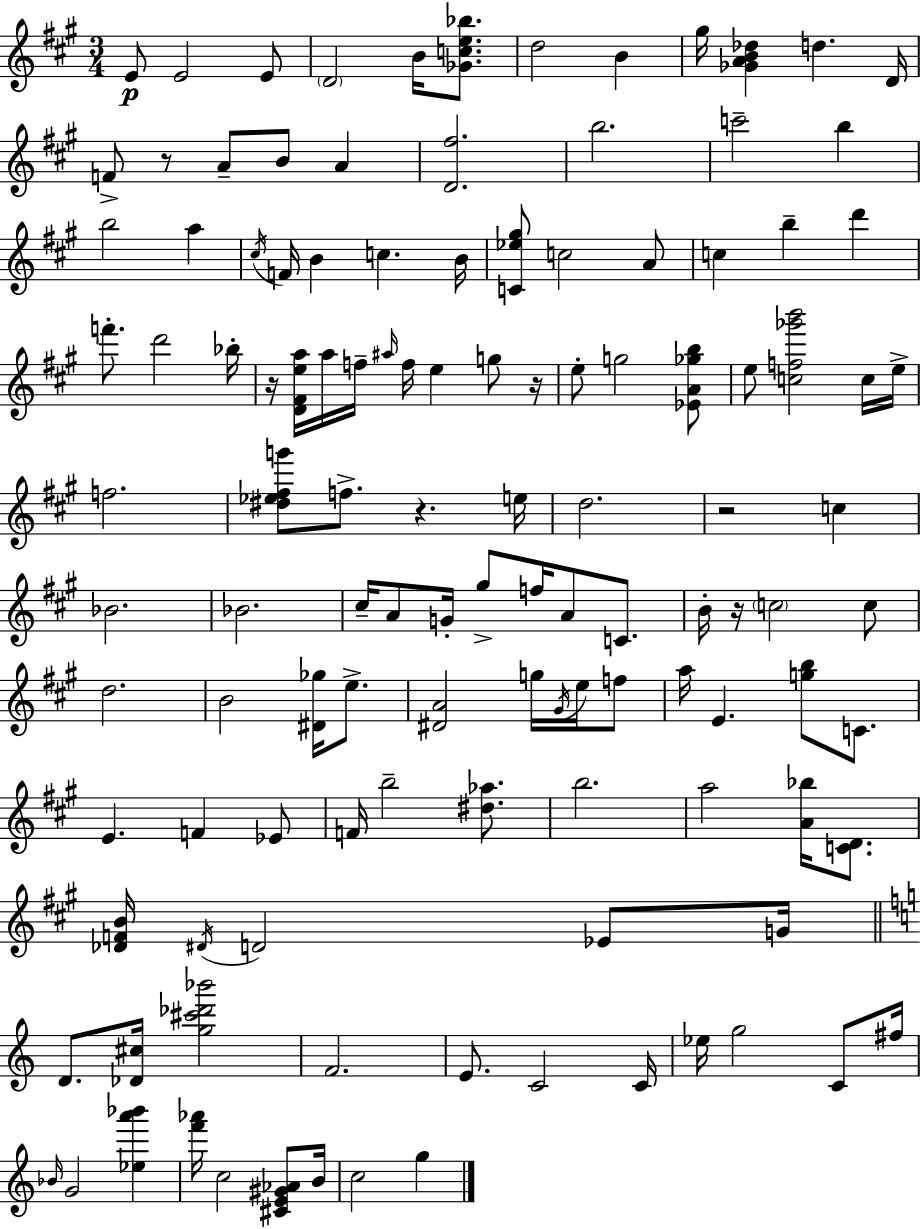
X:1
T:
M:3/4
L:1/8
K:A
!p!E E4 E | D4 B/2 [_G=ce_b]3/2 | d4 B2 | g/2 [_GAB_d]2 =d3 =D/2 |
!accent!=F z !tenuto!A B A2 | [Df]6 | b6 | !tenuto!=c'4 b2 |
b4 a2 | {/c/2} =F/2 B2 =c3 B/2 | [=C_eg] =c4 A | =c2 !tenuto!b2 d'2 |
.=f'3/2 d'4 ._b/2 | z/2 [DFea]/2 a/2 !tenuto!=f/2 {^a/2} =f/2 e2 =g z/2 | .e =g4 [_EA_gb] | e [=c=f_g'b']4 =c/2 !accent!e/2 |
=f6 | [^d_ef=g'] !accent!=f3/2 z3 =e/2 | d6 | z4 =c2 |
_B6 | _B6 | !tenuto!c/2 A .=G/2 !accent!^g =f/2 A =C3/2 | .B/2 z/2 =c4 =c |
d6 | B4 [^D_g]/2 !accent!e3/2 | [^DA]4 =g/2 {/^G/2} e/2 =f | a/2 E3 [=gb] =C3/2 |
E3 =F2 _E | =F/2 !tenuto!b4 [^d_a]3/2 | b6 | a4 [A_b]/2 [=CD]3/2 |
[_D=FB]/2 {/^D/2} =D4 _E =G/2 ||
K:C
D3/2 [_D^c]/2 [g^c'_d'_b']4 | F6 | E3/2 C4 C/2 | _e/2 g4 C ^f/2 |
{_B/2} G4 [_ea'_b']2 | [f'_a']/2 c4 [^CE^G_A] B/2 | c4 g2 |]